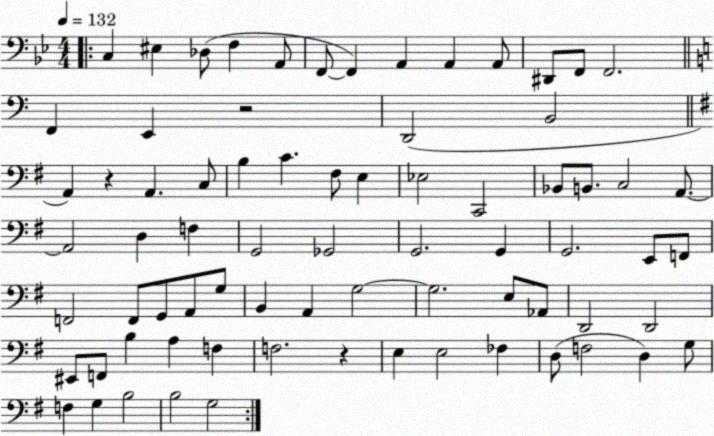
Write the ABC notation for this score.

X:1
T:
M:4/4
L:1/8
Q:1/4=132
K:Bb clef=bass
|: C,2 ^E,2 (_D, F,2 A,, | F,,- F,,2) A,,2 A,,2 A,, | ^D,, F,, F,,6 ||
K:C clef=bass
F,,2 E,,2 z4 | (D,,4 B,,4 ||
K:Em clef=bass
A,,2) z2 A,,3 C, | B,2 C3 F, E,2 | _E,4 C,,4 | _B,, =B,,3/2 C,4 A,,3/2- |
A,,4 D,2 =F,2 | G,,4 _G,,4 | G,,6 G,,2 | G,,6 E,, =F,, |
=F,,4 =F,, G,, A,, G, | B,,2 A,,2 G,4- | G,6 E, _A,, | D,,4 D,,4 |
^E,, =F,, B,2 A,2 =F,2 | =F,6 z2 | E,2 E,4 _F,2 | (D, =F,4 D,2) G, |
=F,2 G,2 B,4 | B,4 G,4 :|